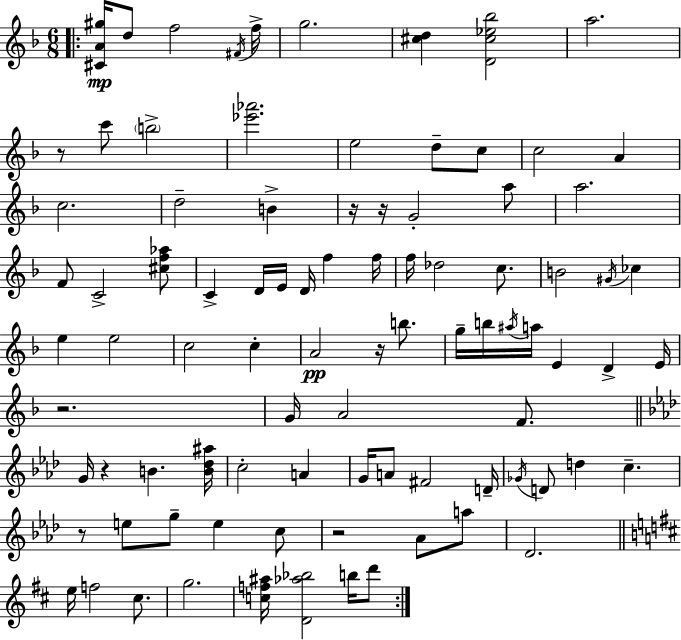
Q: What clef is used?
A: treble